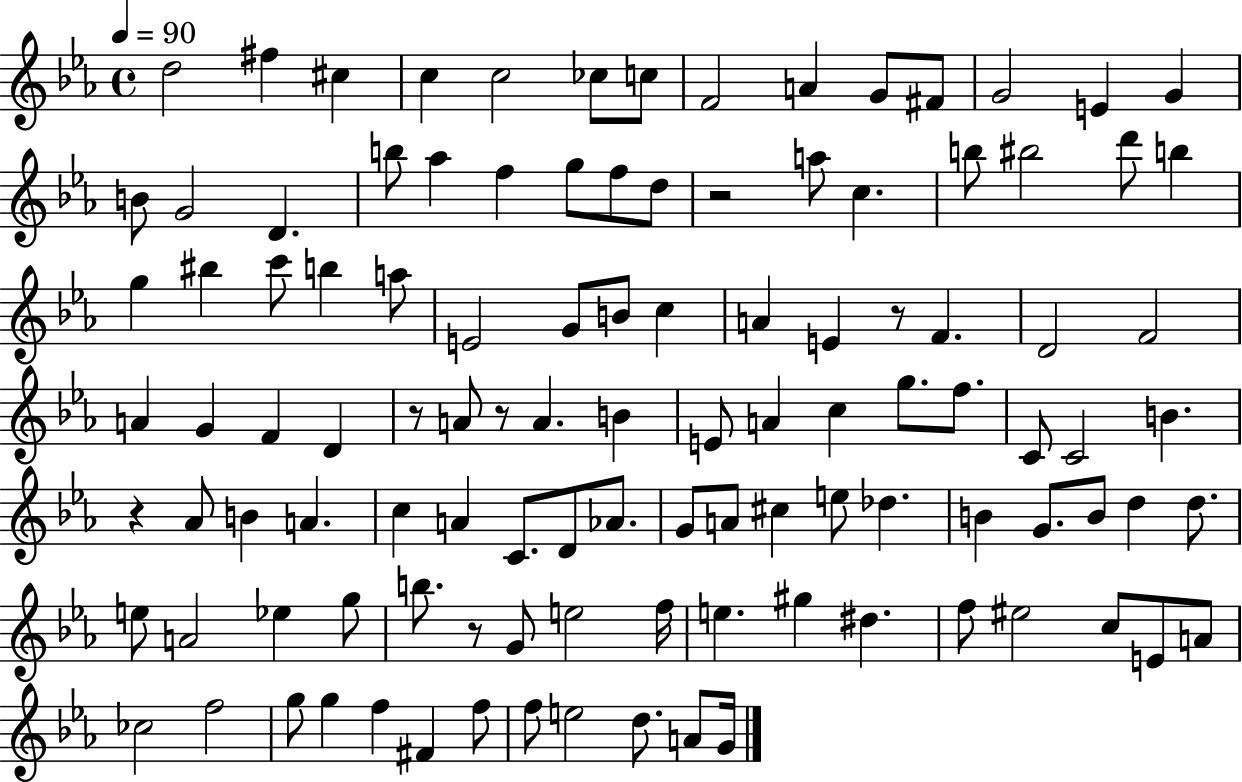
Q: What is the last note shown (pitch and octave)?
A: G4